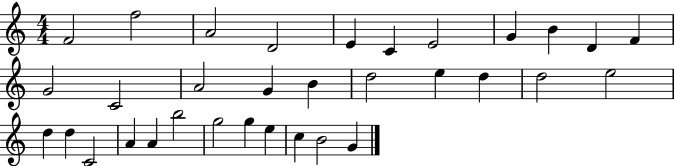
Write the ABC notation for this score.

X:1
T:
M:4/4
L:1/8
K:C
F4 f4 | A4 D4 | E2 C2 E4 | G2 B2 D2 F2 |
G4 C4 | A4 G2 B2 | d4 e2 d2 | d4 e4 |
d2 d2 C4 | A2 A2 b4 | g4 g2 e2 | c2 B4 G2 |]